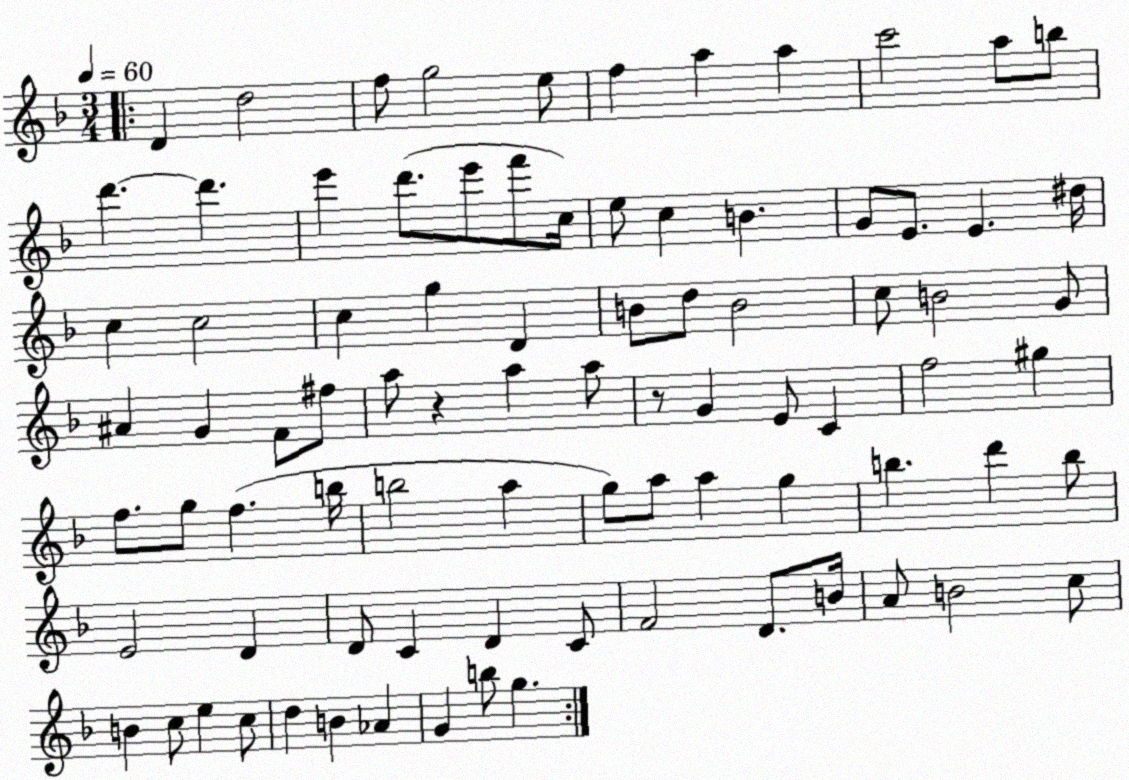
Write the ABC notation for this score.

X:1
T:
M:3/4
L:1/8
Q:1/4=60
K:F
|: D2 d4 | f g4 e | f2 a2 a2 | c'4 a =b |
d'3- d'3 | e'2 (d'3/2 e' f' c/2) | e c2 =B3 | G E3/2 E3 ^d/2 |
c2 c4 | c2 g2 D2 | =B d =B4 | c =B4 G |
^A2 G2 F ^f | a z2 a2 a | z G2 E C2 | f4 ^g2 |
f3/2 g (f3 =b/2 | =b4 a2 | g) a a2 g2 | =b3 d'2 =b |
E4 D2 | D C2 D2 C | F4 D3/2 =B/2 | A =B4 c |
=B2 c e2 c | d2 =B2 _A2 | G2 =b g3 :|